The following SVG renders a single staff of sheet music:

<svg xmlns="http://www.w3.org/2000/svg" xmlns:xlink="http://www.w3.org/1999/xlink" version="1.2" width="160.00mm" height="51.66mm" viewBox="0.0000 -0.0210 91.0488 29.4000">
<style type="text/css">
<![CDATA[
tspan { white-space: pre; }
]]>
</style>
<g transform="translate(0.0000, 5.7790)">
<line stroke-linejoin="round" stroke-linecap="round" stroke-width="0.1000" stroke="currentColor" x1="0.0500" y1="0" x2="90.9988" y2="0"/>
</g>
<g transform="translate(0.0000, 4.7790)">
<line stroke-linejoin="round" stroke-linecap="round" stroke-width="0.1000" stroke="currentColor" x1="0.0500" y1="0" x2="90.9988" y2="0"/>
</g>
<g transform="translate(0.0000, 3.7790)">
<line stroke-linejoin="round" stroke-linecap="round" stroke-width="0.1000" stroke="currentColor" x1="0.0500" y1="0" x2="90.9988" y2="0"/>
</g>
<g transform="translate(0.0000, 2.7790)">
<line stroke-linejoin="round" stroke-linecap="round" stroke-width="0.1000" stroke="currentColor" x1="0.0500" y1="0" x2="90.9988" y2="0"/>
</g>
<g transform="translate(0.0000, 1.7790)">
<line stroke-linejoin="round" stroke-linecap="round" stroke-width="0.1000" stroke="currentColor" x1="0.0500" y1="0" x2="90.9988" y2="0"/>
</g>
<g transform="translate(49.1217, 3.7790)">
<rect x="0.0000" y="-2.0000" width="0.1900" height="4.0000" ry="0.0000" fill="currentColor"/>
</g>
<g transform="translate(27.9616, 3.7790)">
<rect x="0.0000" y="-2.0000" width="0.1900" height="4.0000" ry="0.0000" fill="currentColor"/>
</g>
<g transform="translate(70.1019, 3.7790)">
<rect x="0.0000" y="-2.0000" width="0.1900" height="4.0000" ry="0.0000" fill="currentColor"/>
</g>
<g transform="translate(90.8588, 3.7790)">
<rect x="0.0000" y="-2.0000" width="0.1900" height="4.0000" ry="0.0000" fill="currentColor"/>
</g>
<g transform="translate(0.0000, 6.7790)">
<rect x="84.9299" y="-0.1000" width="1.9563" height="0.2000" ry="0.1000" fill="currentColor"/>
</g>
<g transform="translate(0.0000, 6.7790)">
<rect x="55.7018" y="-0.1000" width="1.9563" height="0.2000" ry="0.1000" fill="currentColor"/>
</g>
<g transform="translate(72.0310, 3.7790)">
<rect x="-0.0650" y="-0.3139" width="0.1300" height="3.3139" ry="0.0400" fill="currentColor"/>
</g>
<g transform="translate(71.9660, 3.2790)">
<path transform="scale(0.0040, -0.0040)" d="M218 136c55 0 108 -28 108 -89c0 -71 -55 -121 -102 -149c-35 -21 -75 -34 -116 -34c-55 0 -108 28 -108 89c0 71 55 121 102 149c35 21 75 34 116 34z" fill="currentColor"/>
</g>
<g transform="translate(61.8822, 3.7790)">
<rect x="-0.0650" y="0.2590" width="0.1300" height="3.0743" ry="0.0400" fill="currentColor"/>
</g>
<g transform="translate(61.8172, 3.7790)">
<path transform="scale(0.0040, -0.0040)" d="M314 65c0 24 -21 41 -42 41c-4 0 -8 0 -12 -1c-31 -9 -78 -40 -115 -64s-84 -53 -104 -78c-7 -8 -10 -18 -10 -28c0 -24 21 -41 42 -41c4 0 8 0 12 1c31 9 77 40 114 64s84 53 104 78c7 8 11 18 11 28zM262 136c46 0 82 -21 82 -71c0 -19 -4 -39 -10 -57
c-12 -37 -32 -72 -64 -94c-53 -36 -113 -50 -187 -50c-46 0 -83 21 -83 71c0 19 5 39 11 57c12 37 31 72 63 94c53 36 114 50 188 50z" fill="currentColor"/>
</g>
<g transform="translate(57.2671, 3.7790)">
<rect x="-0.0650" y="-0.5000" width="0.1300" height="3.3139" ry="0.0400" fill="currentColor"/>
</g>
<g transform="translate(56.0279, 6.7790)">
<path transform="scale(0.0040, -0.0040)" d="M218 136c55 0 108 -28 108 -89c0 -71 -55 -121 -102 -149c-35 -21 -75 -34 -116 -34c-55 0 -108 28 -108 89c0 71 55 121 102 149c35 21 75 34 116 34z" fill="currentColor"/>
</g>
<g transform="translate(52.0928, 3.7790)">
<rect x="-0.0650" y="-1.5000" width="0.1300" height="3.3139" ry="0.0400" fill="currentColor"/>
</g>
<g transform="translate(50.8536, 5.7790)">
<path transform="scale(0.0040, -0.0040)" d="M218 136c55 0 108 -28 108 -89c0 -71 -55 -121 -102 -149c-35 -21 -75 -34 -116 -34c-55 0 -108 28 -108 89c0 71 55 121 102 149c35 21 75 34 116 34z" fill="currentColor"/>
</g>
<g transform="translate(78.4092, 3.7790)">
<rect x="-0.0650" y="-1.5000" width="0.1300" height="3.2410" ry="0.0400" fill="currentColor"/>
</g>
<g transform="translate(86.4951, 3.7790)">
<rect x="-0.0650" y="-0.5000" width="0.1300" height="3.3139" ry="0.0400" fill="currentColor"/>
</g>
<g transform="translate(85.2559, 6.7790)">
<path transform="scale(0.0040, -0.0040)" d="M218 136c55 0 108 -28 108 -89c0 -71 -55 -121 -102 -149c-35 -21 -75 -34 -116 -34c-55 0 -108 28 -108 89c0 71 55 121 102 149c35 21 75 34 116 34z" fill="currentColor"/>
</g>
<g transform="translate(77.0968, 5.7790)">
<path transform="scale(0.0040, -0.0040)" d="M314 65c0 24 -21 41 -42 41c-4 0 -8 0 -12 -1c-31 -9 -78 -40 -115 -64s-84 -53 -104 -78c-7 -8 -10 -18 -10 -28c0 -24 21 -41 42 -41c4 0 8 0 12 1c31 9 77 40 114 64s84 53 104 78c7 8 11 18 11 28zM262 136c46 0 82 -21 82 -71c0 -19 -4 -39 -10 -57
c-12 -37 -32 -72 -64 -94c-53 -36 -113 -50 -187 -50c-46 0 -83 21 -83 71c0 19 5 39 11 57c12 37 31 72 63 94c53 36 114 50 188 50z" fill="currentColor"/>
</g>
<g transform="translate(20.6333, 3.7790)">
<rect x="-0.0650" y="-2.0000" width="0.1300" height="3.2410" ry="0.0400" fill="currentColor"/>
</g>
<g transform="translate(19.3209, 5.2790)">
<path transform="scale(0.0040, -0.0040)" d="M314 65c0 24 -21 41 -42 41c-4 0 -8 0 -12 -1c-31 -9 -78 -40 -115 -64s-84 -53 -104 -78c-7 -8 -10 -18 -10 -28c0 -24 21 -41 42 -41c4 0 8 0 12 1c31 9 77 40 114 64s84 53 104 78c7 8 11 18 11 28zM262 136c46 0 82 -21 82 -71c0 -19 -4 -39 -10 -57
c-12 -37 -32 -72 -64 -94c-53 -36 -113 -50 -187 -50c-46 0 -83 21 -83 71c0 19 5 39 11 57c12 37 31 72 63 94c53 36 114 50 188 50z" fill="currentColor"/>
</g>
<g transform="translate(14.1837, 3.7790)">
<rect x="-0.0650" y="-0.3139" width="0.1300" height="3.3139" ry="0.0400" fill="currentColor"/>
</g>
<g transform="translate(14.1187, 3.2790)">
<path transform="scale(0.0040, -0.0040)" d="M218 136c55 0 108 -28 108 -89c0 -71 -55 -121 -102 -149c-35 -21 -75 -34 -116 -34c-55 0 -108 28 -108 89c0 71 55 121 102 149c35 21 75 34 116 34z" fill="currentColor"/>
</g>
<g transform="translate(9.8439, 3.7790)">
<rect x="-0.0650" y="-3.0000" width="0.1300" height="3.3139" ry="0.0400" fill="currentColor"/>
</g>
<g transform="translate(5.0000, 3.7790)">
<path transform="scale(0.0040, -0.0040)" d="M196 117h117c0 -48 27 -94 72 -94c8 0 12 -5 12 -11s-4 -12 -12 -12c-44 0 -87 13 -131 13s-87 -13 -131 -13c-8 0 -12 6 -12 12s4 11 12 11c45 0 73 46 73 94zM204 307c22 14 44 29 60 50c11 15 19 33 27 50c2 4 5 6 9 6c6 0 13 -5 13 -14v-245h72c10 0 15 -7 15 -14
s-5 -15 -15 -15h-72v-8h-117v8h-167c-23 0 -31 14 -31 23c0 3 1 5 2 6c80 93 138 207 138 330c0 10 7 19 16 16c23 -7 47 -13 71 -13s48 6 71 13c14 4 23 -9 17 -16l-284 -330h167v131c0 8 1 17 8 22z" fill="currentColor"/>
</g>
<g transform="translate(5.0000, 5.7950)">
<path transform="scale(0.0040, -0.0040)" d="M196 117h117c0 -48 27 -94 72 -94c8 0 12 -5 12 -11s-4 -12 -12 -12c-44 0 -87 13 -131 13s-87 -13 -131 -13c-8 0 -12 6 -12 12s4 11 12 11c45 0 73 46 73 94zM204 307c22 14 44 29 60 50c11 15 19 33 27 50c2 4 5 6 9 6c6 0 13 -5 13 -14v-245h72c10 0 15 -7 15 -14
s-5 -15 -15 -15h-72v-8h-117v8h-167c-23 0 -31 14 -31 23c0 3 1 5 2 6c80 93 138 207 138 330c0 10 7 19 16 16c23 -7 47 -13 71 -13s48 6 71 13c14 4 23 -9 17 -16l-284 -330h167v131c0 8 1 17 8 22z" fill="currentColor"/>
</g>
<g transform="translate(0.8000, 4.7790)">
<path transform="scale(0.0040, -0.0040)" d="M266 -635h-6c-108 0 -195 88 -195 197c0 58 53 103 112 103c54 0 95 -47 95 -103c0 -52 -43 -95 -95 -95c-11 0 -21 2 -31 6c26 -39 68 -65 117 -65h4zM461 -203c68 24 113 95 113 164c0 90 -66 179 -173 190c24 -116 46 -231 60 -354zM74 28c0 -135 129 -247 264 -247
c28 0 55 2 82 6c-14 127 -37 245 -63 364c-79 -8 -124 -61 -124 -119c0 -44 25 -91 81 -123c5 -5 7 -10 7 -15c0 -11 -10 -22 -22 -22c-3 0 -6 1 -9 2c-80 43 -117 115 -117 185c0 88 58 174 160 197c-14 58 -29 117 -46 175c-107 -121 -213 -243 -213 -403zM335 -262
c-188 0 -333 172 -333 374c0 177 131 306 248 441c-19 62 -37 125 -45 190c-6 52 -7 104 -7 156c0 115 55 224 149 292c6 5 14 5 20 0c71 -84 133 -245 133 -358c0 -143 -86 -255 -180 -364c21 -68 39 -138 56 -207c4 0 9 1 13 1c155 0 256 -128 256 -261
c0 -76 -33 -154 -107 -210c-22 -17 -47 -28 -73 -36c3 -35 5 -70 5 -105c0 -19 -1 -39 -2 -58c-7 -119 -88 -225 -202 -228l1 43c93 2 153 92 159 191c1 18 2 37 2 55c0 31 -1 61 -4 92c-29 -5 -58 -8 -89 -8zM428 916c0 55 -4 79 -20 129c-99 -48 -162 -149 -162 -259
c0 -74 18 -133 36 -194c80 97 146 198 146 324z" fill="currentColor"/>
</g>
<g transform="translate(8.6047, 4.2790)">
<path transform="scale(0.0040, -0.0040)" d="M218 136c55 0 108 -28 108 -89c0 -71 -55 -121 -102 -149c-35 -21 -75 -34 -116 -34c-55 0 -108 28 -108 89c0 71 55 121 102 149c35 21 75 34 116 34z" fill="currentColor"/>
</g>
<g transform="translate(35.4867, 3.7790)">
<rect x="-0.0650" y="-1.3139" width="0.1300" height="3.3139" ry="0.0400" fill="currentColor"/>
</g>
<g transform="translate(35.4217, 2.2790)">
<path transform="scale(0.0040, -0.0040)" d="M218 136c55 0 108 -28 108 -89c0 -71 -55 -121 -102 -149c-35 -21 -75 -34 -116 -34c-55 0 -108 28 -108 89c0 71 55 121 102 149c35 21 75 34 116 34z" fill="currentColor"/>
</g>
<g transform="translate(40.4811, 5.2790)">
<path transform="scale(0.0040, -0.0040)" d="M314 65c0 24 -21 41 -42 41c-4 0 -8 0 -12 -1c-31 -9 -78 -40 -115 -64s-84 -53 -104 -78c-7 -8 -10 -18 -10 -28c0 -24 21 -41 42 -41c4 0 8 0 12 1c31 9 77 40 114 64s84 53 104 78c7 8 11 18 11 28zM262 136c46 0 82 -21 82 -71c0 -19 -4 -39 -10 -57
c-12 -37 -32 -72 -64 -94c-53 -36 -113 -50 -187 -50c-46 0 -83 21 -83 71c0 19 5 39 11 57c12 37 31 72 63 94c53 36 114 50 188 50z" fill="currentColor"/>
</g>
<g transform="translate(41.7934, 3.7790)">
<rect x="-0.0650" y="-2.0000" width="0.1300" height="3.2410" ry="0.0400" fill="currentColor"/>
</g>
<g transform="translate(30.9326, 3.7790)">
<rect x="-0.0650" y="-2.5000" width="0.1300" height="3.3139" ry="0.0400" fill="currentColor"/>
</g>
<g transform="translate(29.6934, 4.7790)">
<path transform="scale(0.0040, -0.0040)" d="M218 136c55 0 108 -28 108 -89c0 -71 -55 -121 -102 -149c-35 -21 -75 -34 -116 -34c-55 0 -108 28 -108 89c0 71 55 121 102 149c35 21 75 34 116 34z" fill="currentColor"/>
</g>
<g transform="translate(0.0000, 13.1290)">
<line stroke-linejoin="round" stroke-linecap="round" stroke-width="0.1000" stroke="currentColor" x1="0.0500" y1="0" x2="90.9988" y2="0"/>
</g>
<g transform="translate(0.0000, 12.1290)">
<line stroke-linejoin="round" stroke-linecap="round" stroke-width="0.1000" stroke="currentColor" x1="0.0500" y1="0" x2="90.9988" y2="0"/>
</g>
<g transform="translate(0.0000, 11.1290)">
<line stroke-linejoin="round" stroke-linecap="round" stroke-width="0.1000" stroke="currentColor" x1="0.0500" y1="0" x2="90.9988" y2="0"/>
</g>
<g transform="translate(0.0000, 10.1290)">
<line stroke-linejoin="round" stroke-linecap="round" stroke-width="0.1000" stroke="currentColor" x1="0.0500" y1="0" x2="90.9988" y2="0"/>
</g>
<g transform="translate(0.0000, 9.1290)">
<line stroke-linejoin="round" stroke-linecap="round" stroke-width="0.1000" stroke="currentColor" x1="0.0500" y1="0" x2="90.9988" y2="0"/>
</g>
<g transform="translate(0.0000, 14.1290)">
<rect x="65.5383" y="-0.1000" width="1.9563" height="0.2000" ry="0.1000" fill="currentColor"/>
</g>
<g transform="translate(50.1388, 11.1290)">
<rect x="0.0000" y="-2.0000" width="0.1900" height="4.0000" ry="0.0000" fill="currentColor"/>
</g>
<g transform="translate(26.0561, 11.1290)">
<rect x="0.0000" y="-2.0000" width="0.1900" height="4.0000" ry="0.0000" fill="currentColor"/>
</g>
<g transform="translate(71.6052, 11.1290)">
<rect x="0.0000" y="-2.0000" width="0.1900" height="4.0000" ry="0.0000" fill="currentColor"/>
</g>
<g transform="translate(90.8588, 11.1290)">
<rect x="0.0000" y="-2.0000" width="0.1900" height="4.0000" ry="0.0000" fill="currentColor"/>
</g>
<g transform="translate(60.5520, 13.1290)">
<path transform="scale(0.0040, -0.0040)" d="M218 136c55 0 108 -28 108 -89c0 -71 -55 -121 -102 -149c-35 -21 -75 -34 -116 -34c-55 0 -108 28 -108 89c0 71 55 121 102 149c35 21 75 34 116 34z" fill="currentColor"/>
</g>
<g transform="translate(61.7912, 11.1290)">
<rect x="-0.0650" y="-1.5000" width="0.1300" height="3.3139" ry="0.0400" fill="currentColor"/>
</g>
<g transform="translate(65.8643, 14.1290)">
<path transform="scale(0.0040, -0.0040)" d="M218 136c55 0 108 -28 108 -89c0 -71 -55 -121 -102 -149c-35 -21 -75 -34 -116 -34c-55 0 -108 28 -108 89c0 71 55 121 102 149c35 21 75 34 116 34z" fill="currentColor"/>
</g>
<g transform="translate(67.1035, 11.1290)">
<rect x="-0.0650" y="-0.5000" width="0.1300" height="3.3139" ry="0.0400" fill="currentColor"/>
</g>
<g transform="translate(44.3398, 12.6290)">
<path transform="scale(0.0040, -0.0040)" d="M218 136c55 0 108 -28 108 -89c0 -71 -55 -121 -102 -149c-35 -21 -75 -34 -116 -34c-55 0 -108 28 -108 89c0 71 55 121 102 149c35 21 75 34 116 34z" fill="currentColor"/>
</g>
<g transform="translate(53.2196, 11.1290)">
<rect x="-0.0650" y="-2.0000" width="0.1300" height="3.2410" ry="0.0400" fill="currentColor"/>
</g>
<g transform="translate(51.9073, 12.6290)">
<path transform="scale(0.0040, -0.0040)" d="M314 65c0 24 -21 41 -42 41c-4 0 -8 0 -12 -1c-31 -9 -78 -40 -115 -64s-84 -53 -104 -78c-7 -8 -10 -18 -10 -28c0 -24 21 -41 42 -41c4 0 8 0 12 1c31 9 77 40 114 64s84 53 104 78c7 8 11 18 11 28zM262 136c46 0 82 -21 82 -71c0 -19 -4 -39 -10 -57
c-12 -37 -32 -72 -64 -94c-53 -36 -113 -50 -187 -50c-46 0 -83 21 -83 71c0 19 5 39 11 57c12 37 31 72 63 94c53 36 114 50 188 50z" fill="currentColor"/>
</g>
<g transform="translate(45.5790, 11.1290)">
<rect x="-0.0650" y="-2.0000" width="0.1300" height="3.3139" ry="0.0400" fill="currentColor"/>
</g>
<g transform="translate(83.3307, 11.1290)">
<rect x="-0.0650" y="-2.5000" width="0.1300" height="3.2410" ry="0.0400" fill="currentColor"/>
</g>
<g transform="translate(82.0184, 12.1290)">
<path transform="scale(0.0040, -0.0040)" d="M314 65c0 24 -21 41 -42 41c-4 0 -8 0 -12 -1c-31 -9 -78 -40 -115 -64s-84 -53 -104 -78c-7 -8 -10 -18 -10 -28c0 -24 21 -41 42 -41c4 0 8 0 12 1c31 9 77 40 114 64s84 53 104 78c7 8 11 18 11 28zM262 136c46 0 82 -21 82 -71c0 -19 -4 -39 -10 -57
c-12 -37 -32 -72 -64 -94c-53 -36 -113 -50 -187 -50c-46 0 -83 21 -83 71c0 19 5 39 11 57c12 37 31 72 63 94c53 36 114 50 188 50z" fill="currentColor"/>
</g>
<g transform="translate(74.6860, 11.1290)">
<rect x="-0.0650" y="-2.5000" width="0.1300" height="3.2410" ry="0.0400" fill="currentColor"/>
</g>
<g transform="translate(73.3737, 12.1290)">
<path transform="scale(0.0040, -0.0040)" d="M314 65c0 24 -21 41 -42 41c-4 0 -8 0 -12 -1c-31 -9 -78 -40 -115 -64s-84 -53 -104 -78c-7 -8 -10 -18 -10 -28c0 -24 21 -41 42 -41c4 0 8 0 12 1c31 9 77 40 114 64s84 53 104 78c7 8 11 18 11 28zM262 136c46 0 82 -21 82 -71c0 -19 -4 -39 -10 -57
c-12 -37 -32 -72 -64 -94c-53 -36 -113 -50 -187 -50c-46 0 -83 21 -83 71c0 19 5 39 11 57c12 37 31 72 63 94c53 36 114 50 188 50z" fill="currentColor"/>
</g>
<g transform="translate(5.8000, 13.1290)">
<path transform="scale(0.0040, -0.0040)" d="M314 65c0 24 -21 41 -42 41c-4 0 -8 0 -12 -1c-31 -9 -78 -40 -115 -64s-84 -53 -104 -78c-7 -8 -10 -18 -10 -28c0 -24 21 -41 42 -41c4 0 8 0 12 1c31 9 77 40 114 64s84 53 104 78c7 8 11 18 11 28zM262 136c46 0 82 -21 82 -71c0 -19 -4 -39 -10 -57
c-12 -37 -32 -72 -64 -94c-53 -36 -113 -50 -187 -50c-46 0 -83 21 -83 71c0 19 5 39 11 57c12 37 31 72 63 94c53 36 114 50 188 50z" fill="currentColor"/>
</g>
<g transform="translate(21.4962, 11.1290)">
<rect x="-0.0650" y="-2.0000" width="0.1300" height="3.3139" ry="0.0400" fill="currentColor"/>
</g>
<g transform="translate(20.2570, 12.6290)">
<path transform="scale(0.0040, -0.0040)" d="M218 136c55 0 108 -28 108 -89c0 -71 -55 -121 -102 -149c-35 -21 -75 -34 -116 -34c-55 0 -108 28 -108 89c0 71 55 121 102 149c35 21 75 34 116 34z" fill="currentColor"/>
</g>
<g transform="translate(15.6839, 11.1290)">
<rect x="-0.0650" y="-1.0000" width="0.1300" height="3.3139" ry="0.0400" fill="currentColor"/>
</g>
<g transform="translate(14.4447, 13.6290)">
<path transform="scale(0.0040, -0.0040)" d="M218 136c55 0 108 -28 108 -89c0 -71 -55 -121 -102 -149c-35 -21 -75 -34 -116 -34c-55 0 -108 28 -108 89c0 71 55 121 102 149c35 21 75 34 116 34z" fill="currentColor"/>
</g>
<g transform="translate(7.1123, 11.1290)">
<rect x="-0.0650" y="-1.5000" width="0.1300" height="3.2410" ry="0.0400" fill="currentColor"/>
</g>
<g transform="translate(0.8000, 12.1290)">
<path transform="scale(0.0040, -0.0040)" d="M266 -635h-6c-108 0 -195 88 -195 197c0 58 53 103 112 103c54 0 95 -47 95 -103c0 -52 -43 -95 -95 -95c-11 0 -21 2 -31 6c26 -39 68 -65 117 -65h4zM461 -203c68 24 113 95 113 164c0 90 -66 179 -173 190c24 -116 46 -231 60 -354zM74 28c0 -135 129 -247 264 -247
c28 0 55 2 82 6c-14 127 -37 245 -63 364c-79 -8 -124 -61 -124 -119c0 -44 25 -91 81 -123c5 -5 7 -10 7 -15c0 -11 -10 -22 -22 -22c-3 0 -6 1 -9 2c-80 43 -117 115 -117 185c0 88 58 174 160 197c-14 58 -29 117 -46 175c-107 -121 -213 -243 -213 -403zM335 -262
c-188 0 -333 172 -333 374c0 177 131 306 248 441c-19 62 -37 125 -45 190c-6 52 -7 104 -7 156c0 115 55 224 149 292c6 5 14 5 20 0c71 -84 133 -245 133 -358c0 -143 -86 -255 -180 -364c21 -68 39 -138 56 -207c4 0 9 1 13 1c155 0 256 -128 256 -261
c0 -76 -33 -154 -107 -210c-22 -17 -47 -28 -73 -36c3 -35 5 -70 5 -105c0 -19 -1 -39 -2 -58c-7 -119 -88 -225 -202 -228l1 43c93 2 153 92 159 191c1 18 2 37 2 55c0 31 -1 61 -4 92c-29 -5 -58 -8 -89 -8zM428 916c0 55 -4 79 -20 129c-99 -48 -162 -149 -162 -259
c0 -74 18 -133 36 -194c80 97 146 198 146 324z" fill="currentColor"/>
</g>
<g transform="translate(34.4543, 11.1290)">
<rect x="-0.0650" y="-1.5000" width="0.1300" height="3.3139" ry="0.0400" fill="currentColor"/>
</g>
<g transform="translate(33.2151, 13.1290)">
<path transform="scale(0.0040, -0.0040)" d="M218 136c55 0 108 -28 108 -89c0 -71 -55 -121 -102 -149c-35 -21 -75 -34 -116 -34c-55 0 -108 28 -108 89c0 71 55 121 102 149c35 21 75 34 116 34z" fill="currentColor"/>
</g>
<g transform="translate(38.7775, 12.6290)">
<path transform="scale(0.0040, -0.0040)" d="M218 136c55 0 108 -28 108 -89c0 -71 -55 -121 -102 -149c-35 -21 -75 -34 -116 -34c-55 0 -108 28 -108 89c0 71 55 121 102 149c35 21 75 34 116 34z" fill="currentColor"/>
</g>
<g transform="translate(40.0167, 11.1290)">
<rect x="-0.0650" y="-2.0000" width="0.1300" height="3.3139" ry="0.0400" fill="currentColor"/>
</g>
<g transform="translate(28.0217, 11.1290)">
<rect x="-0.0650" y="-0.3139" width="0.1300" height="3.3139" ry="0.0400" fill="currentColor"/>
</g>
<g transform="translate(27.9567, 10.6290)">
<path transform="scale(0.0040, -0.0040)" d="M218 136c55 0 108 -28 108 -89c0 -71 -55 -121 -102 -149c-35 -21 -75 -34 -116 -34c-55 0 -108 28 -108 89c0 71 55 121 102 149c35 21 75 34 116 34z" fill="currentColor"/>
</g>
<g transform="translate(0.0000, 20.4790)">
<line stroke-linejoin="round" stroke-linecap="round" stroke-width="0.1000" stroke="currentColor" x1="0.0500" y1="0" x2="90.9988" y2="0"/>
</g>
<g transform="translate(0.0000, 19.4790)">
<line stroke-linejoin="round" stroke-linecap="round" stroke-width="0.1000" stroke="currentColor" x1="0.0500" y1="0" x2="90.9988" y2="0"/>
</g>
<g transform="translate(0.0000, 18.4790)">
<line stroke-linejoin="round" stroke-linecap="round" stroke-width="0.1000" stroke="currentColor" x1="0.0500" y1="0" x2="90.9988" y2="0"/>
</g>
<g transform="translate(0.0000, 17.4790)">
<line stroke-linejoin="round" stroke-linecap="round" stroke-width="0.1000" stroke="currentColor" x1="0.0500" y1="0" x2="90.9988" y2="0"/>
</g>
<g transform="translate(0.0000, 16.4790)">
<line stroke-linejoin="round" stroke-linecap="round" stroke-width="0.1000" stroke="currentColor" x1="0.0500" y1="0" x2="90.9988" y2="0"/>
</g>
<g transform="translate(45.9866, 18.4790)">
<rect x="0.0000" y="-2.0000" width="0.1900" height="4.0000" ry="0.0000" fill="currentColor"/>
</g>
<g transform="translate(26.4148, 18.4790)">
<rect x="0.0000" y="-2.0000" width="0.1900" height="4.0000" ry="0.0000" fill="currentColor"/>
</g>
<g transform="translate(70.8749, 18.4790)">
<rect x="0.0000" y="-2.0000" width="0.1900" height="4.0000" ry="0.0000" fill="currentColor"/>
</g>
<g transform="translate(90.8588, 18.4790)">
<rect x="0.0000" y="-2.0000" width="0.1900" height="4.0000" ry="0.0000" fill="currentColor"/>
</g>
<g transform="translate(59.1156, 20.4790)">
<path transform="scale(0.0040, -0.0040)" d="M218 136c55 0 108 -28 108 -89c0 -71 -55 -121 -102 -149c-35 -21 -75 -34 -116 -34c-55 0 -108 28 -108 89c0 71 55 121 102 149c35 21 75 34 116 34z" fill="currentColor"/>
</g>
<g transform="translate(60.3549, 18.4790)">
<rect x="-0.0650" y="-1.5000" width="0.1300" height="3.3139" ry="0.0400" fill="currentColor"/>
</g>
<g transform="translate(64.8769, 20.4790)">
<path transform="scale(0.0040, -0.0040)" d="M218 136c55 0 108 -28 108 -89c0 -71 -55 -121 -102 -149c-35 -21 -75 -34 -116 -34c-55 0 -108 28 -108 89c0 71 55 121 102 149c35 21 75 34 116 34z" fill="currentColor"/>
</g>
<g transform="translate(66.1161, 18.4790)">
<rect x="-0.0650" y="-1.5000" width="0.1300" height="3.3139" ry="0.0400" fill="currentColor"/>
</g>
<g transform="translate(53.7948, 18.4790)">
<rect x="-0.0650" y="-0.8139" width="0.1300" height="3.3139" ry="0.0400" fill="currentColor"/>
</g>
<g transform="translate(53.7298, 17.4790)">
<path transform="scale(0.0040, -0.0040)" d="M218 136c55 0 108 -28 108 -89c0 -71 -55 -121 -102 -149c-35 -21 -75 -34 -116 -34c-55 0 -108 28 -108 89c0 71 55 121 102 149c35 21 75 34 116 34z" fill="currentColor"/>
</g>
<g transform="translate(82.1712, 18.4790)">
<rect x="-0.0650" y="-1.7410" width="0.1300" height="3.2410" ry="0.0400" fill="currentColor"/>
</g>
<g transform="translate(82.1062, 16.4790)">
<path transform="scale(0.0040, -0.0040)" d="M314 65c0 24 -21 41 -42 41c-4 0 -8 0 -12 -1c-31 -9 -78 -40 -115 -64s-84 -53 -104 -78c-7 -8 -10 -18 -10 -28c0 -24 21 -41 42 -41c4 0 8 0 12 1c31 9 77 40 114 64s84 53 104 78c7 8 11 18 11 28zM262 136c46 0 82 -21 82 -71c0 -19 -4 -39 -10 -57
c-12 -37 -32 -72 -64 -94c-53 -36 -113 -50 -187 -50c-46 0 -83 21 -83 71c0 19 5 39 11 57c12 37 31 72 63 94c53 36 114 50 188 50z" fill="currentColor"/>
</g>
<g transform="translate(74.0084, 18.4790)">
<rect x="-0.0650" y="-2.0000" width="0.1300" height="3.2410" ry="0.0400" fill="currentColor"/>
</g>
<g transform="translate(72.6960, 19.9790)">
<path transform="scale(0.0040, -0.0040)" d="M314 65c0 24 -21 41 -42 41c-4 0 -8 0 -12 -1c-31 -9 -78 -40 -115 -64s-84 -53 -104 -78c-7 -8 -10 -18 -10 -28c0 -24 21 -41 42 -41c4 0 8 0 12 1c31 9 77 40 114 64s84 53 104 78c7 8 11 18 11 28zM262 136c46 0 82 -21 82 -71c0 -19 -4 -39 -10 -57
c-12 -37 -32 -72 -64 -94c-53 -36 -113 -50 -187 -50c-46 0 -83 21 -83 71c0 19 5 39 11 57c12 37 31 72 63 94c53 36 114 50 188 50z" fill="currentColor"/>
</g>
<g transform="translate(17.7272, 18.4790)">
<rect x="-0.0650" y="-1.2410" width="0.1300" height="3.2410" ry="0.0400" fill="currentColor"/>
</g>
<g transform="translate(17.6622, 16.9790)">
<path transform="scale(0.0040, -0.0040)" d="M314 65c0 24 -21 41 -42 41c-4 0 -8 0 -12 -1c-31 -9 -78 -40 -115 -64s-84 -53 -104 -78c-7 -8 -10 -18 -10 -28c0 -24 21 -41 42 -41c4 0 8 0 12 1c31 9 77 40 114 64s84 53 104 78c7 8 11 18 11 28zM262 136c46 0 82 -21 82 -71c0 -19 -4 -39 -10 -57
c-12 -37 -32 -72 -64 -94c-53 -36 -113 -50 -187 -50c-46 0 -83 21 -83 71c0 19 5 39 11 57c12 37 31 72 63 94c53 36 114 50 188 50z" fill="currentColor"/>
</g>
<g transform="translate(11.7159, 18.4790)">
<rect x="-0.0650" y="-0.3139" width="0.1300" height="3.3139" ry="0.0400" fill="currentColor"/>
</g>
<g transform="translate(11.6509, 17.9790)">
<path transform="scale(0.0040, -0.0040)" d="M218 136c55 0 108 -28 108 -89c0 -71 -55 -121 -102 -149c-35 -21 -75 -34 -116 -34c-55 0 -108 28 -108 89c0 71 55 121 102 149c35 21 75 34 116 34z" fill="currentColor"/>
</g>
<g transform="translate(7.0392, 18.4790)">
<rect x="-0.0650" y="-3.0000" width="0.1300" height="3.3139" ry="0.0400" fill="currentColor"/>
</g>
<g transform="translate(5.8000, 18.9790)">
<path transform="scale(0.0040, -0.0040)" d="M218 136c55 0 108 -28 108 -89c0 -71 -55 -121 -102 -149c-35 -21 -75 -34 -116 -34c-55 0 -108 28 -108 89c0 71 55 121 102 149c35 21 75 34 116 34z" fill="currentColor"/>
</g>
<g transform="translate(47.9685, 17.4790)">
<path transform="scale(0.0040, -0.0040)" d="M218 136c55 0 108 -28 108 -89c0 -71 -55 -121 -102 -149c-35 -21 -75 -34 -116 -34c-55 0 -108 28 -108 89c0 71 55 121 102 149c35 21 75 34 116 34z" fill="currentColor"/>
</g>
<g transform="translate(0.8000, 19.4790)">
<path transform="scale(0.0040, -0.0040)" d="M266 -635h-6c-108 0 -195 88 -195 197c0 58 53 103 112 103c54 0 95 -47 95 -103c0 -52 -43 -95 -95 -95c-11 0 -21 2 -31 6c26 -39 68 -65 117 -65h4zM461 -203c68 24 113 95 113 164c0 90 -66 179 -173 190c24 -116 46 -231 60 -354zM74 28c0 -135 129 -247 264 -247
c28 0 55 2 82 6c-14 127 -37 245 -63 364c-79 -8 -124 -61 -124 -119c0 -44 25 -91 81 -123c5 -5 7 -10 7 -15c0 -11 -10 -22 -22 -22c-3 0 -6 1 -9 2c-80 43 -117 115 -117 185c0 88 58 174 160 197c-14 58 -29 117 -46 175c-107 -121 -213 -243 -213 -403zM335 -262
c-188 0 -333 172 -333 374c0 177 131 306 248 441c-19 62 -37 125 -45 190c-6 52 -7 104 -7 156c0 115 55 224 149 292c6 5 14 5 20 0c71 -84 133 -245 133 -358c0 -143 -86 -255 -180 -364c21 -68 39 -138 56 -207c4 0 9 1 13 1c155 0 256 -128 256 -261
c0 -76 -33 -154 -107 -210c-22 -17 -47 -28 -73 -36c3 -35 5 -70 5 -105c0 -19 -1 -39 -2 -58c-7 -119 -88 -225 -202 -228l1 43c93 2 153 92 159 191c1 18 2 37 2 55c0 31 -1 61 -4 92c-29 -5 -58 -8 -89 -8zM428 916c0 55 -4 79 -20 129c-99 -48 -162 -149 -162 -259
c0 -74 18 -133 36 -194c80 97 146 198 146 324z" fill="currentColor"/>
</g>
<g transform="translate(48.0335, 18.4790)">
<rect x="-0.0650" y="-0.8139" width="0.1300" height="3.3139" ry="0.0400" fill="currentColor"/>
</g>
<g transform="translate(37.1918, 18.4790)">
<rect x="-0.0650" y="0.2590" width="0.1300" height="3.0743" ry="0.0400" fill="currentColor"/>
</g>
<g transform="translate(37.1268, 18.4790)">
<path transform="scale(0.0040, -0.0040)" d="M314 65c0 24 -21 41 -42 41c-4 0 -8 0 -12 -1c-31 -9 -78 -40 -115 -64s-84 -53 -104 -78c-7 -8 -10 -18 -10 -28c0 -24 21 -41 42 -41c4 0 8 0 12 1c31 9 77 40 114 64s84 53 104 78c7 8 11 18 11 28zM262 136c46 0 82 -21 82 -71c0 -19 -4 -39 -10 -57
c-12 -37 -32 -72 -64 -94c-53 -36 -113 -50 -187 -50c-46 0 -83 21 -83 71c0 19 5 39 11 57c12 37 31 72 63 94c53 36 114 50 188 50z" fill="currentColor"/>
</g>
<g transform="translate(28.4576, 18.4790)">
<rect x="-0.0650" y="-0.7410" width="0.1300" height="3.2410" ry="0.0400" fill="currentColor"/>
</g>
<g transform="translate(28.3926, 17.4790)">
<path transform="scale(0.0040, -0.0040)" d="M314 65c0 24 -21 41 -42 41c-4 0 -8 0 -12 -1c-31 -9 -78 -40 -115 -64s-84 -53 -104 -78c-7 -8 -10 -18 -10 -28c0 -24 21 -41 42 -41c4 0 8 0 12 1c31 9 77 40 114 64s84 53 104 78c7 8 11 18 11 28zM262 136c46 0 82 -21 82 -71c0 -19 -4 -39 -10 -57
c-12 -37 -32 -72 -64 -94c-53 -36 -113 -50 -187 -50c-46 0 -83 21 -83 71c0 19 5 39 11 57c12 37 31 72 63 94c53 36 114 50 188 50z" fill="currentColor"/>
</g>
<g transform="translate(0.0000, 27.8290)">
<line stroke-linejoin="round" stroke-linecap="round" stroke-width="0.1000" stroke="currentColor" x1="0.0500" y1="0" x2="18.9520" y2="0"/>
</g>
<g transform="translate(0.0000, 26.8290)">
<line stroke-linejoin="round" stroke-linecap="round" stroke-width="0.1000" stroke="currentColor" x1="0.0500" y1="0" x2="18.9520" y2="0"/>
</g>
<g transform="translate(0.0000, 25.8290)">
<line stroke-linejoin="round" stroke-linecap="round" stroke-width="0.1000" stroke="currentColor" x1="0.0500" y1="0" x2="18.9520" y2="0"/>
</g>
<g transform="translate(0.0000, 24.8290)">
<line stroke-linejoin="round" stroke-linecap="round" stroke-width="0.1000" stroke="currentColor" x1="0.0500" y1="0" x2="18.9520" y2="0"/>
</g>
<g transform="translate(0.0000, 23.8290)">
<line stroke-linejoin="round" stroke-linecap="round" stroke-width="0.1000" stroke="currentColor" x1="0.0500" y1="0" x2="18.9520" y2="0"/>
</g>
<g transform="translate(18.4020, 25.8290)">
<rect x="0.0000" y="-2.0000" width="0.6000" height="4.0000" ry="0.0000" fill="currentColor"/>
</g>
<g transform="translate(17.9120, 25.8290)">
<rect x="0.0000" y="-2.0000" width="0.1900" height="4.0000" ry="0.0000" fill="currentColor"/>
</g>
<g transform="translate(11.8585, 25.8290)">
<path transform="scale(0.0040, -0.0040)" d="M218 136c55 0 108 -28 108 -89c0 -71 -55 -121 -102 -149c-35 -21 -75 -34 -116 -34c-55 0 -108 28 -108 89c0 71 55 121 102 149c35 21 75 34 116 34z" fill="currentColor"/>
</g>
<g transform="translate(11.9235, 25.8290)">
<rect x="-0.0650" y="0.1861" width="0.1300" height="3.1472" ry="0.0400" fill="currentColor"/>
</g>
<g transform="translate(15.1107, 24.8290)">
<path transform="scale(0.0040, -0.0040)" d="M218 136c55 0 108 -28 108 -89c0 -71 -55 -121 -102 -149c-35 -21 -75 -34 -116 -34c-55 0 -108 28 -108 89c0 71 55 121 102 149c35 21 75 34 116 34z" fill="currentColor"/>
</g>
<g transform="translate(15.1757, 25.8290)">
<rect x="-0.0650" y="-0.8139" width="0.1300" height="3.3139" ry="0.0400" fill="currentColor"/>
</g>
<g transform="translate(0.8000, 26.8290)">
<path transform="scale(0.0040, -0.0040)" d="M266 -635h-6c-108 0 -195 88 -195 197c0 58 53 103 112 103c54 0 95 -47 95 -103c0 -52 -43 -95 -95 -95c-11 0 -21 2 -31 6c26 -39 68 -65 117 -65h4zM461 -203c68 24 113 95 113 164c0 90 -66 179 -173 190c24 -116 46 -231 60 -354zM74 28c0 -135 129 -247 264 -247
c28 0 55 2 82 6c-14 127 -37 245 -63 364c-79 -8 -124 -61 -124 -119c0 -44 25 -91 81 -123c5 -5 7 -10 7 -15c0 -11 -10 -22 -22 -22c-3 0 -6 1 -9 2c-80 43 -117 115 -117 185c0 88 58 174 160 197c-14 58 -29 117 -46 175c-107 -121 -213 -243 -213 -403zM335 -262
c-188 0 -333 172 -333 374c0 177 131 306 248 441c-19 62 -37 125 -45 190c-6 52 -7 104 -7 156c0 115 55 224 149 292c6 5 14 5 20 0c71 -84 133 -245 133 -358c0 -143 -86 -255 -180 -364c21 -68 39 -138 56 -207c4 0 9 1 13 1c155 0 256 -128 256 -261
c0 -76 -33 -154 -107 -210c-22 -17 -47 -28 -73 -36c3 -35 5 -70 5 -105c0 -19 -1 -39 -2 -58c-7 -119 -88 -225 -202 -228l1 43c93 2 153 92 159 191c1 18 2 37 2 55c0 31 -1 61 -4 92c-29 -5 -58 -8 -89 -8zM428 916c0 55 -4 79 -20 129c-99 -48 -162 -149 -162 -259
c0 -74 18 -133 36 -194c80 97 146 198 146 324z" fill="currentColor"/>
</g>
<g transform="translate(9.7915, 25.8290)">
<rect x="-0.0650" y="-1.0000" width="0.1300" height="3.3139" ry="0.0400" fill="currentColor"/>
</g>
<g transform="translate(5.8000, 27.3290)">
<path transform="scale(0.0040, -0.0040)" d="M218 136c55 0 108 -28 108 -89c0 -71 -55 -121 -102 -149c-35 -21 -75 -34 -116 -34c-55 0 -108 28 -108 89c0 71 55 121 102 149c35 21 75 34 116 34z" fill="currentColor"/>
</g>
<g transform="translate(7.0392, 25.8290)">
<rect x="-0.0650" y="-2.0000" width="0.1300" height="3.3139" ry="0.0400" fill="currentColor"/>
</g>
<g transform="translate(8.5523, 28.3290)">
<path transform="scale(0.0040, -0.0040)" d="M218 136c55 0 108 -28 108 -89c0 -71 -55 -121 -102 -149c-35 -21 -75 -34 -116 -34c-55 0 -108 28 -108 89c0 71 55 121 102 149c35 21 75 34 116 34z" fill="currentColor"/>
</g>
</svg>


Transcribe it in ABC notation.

X:1
T:
M:4/4
L:1/8
K:C
A2 c2 F4 | G2 e2 F4 | E2 C2 B4 | c2 E4 C2 |
E4 D2 F2 | c2 E2 F2 F2 | F4 E2 C2 | G4 G4 |
A2 c2 e4 | d4 B4 | d2 d2 E2 E2 | F4 f4 |
F2 D2 B2 d2 |]